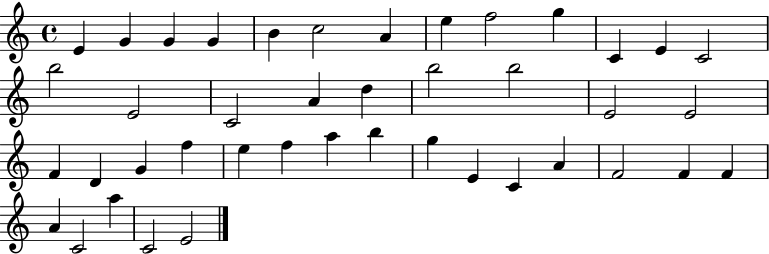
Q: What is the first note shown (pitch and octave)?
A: E4